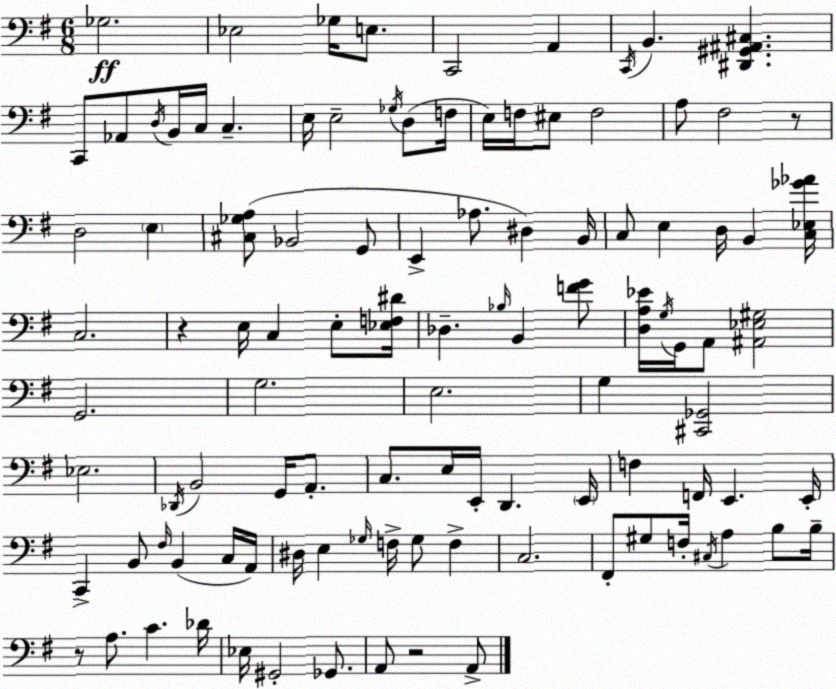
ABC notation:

X:1
T:
M:6/8
L:1/8
K:Em clef=bass
!ff!_G,6 | _E,4 _G,/2 =E,3/2 | C,,4 A,,2 | {/C,,/2} B,,3 [^D,,^G,,^A,,^C,]3 |
C,, _A,, {/D,/2} B,,/2 C,/2 !tenuto!C,3 | E,/2 !tenuto!E,4 {/_G,/2} (D, =F,/2 | E,/2) =F,/2 ^E, =F,4 | A, F,4 z |
D,4 E,2 | ([^C,_G,A,] _B,,4 =G,, | !accent!E,,2 _A,3/2 ^D,2) B,,/2 | C, E,2 D,/2 B,,2 [C,_E,_G_A]/2 |
C,6 | z2 E,/2 C,2 .E, [_E,=F,^D]/2 | !tenuto!_D,3 {_B,/2} =B,,2 [=FG] | [D,A,_E]/2 {/G,/2} G,,/2 A,, [^A,,_E,^G,]4 |
G,,6 | G,6 | E,6 | G,2 [^C,,_G,,]4 |
_E,6 | {/_D,,/2} B,,4 G,,/2 .A,,3/2 | C,3/2 E,/2 .E,,/2 D,,3 E,,/2 | =F,2 =F,,/2 E,,3 .E,,/2 |
!accent!C,,2 B,, {F,/2} (B,,2 C,/2 A,,/2) | ^D,/2 E,2 {_G,/2} !accent!=F,/2 _G, !accent!=F,2 | C,6 | .F,, ^G, .=F,/2 {/^C,/2} A,2 B, !tenuto!B,/2 |
z A,3/2 C3 _D/2 | _E,/2 .^G,,4 _G,,3/2 | A,, z4 !accent!A,, |]